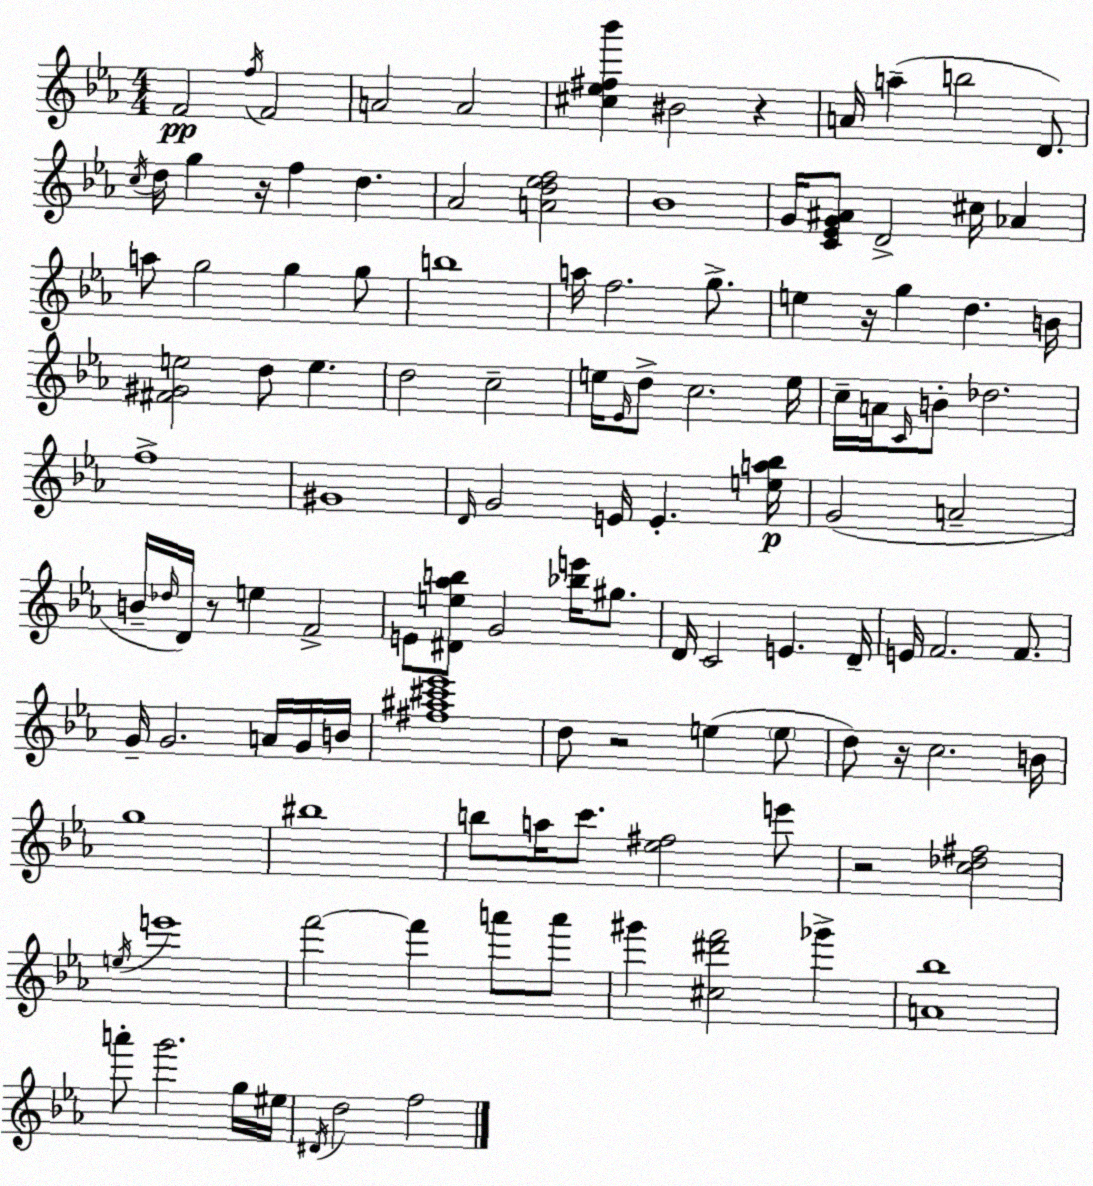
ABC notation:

X:1
T:
M:4/4
L:1/8
K:Eb
!pp!F4 {/f/2} F4 | =A4 =A4 | [^ce^fb']2 ^B4 z2 | =A/2 (!tenuto!=a2 =b4 D3/2) |
{/c/2} d/2 g2 z/2 f2 d3 | A4 [=Adef]4 | B8 | G/2 [CEG^A] !accent!D4 ^c/2 _A2 |
=a g4 g2 g | =b8 | =a/2 f6 !accent!g3/2 | =e2 z/2 g2 d3 =B/2 |
[^F^G=e]4 d =e3 | d4 !tenuto!c4 | =e/2 {_E/2} !accent!d c6 =e/2 | !tenuto!c/2 =A/2 {C/2} .=B _d6 |
!accent!f8 | ^G8 | {D/2} G4 =E/2 .=E3 !p![=e=ab]/2 | (G4 !tenuto!=A4 |
!tenuto!=B/2 {_d/2} =D/2) z =e2 !accent!F4 | =E [^D=ea=b] G4 [_b=e']/2 ^g3/2 | D/2 C4 =E3 !tenuto!D/2 | =E/2 F6 F3/2 |
!tenuto!G/2 G6 =A/2 G/2 =B/2 | [^f^a^c'e']8 | d z4 (=e2 =e | d) z/2 c6 =B/2 |
g8 | ^b8 | =b =a/2 c'3/2 [e^f]4 =e' | z4 [c_d^f]4 |
{/=e/2} =e'8 | f'4- f'2 =a' =a' | ^g'2 [^c^d'f']4 !accent!_g'2 | [=Ab]8 |
.=a' g'6 g/2 ^e/2 | {/^D/2} =d4 f4 |]